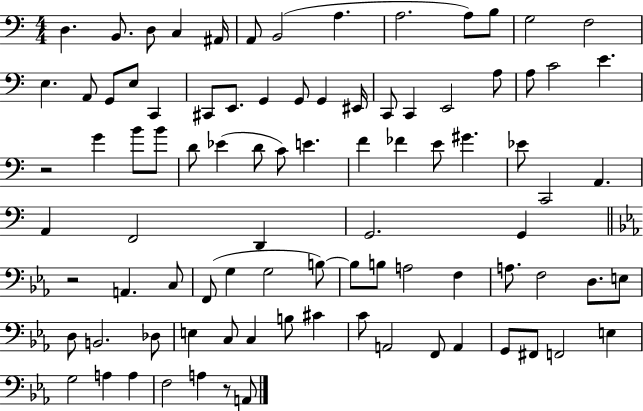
D3/q. B2/e. D3/e C3/q A#2/s A2/e B2/h A3/q. A3/h. A3/e B3/e G3/h F3/h E3/q. A2/e G2/e E3/e C2/q C#2/e E2/e. G2/q G2/e G2/q E#2/s C2/e C2/q E2/h A3/e A3/e C4/h E4/q. R/h G4/q B4/e B4/e D4/e Eb4/q D4/e C4/e E4/q. F4/q Fb4/q E4/e G#4/q. Eb4/e C2/h A2/q. A2/q F2/h D2/q G2/h. G2/q R/h A2/q. C3/e F2/e G3/q G3/h B3/e B3/e B3/e A3/h F3/q A3/e. F3/h D3/e. E3/e D3/e B2/h. Db3/e E3/q C3/e C3/q B3/e C#4/q C4/e A2/h F2/e A2/q G2/e F#2/e F2/h E3/q G3/h A3/q A3/q F3/h A3/q R/e A2/e